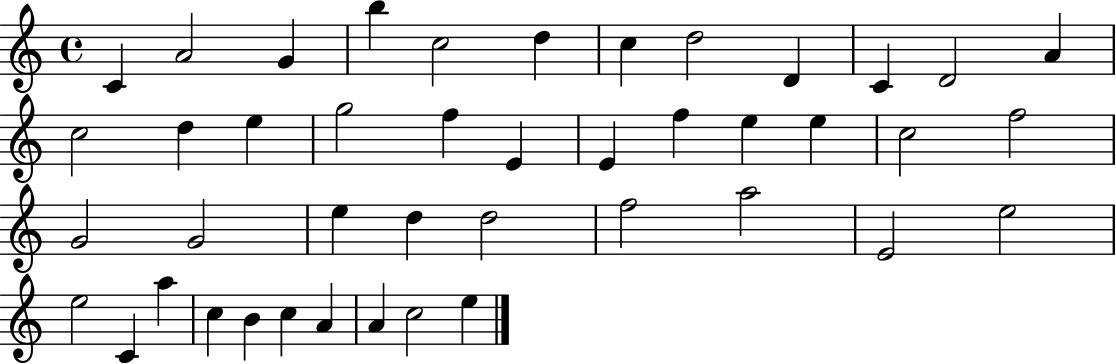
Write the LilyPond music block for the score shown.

{
  \clef treble
  \time 4/4
  \defaultTimeSignature
  \key c \major
  c'4 a'2 g'4 | b''4 c''2 d''4 | c''4 d''2 d'4 | c'4 d'2 a'4 | \break c''2 d''4 e''4 | g''2 f''4 e'4 | e'4 f''4 e''4 e''4 | c''2 f''2 | \break g'2 g'2 | e''4 d''4 d''2 | f''2 a''2 | e'2 e''2 | \break e''2 c'4 a''4 | c''4 b'4 c''4 a'4 | a'4 c''2 e''4 | \bar "|."
}